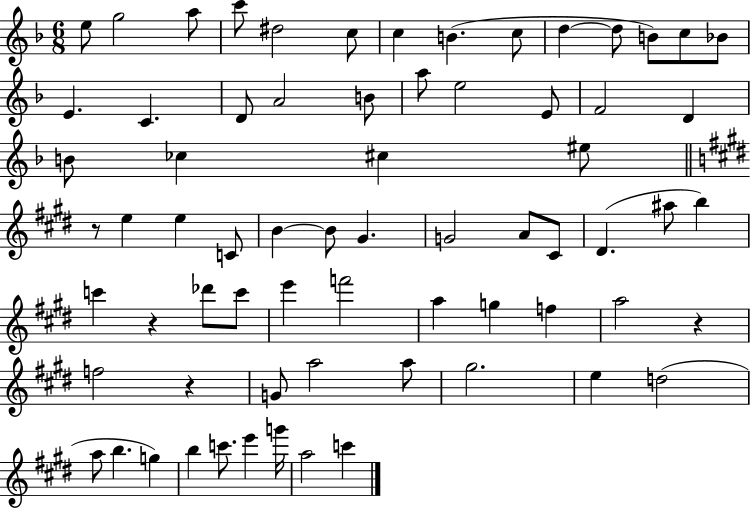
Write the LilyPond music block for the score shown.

{
  \clef treble
  \numericTimeSignature
  \time 6/8
  \key f \major
  e''8 g''2 a''8 | c'''8 dis''2 c''8 | c''4 b'4.( c''8 | d''4~ d''8 b'8) c''8 bes'8 | \break e'4. c'4. | d'8 a'2 b'8 | a''8 e''2 e'8 | f'2 d'4 | \break b'8 ces''4 cis''4 eis''8 | \bar "||" \break \key e \major r8 e''4 e''4 c'8 | b'4~ b'8 gis'4. | g'2 a'8 cis'8 | dis'4.( ais''8 b''4) | \break c'''4 r4 des'''8 c'''8 | e'''4 f'''2 | a''4 g''4 f''4 | a''2 r4 | \break f''2 r4 | g'8 a''2 a''8 | gis''2. | e''4 d''2( | \break a''8 b''4. g''4) | b''4 c'''8. e'''4 g'''16 | a''2 c'''4 | \bar "|."
}